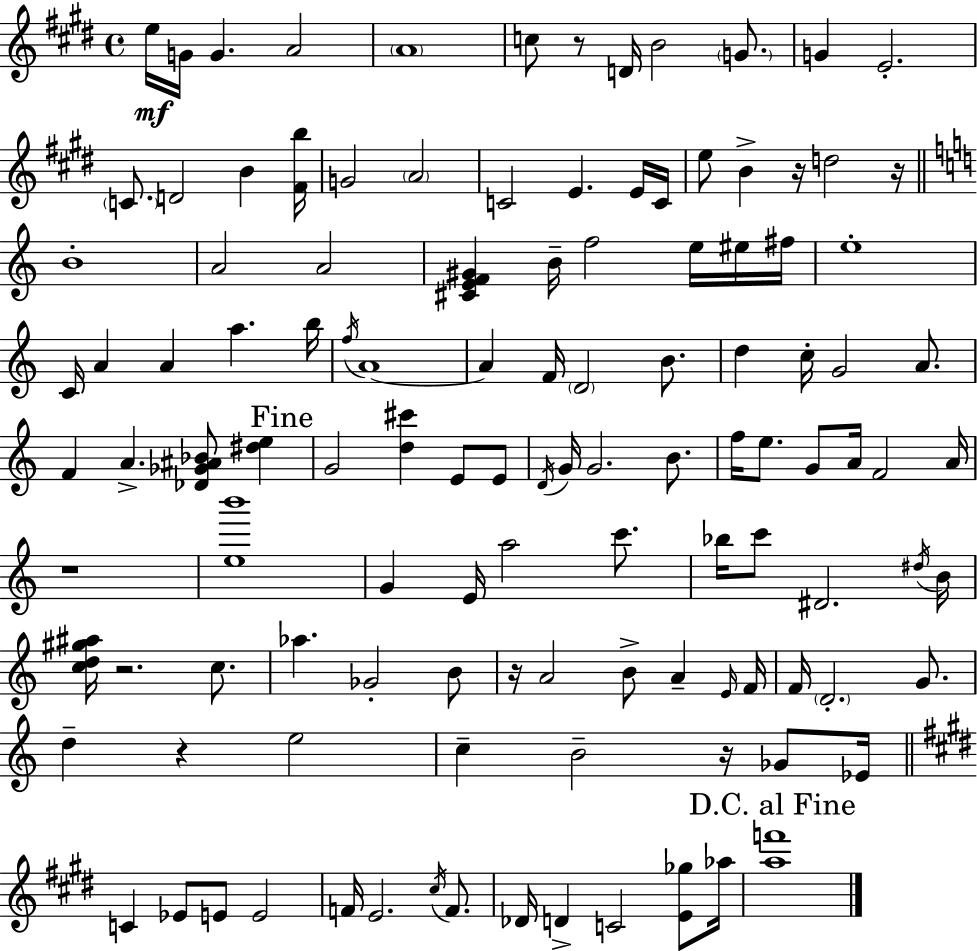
E5/s G4/s G4/q. A4/h A4/w C5/e R/e D4/s B4/h G4/e. G4/q E4/h. C4/e. D4/h B4/q [F#4,B5]/s G4/h A4/h C4/h E4/q. E4/s C4/s E5/e B4/q R/s D5/h R/s B4/w A4/h A4/h [C#4,E4,F4,G#4]/q B4/s F5/h E5/s E#5/s F#5/s E5/w C4/s A4/q A4/q A5/q. B5/s {F5/s} A4/w A4/q F4/s D4/h B4/e. D5/q C5/s G4/h A4/e. F4/q A4/q. [Db4,Gb4,A#4,Bb4]/e [D#5,E5]/q G4/h [D5,C#6]/q E4/e E4/e {D4/s} G4/s G4/h. B4/e. F5/s E5/e. G4/e A4/s F4/h A4/s R/w [E5,B6]/w G4/q E4/s A5/h C6/e. Bb5/s C6/e D#4/h. {D#5/s} B4/s [C5,D5,G#5,A#5]/s R/h. C5/e. Ab5/q. Gb4/h B4/e R/s A4/h B4/e A4/q {E4/s} F4/s F4/s D4/h. G4/e. D5/q R/q E5/h C5/q B4/h R/s Gb4/e Eb4/s C4/q Eb4/e E4/e E4/h F4/s E4/h. {C#5/s} F4/e. Db4/s D4/q C4/h [E4,Gb5]/e Ab5/s [A5,F6]/w